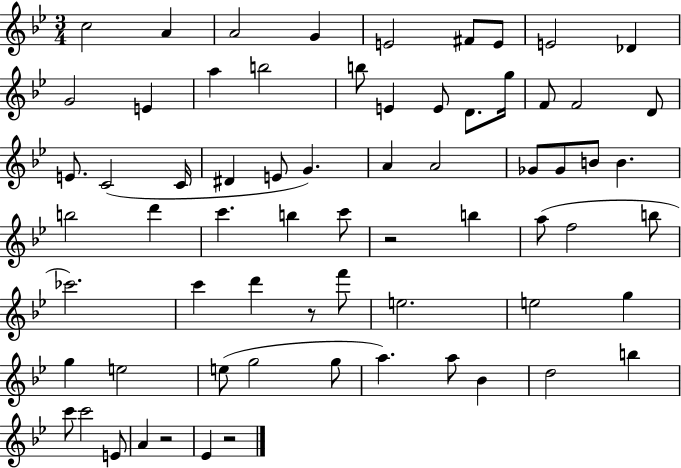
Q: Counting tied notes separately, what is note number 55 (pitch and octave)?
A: A5